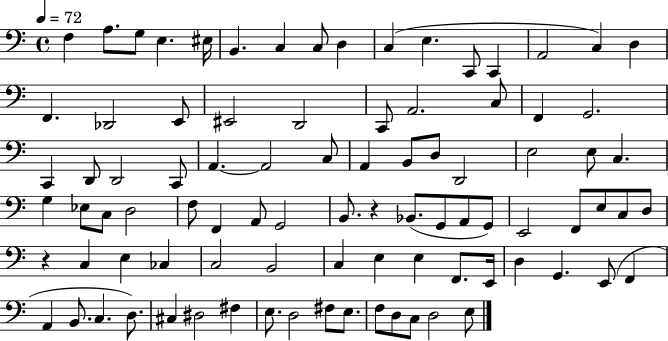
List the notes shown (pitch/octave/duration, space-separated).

F3/q A3/e. G3/e E3/q. E#3/s B2/q. C3/q C3/e D3/q C3/q E3/q. C2/e C2/q A2/h C3/q D3/q F2/q. Db2/h E2/e E#2/h D2/h C2/e A2/h. C3/e F2/q G2/h. C2/q D2/e D2/h C2/e A2/q. A2/h C3/e A2/q B2/e D3/e D2/h E3/h E3/e C3/q. G3/q Eb3/e C3/e D3/h F3/e F2/q A2/e G2/h B2/e. R/q Bb2/e. G2/e A2/e G2/e E2/h F2/e E3/e C3/e D3/e R/q C3/q E3/q Cb3/q C3/h B2/h C3/q E3/q E3/q F2/e. E2/s D3/q G2/q. E2/e F2/q A2/q B2/e. C3/q. D3/e. C#3/q D#3/h F#3/q E3/e. D3/h F#3/e E3/e. F3/e D3/e C3/e D3/h E3/e